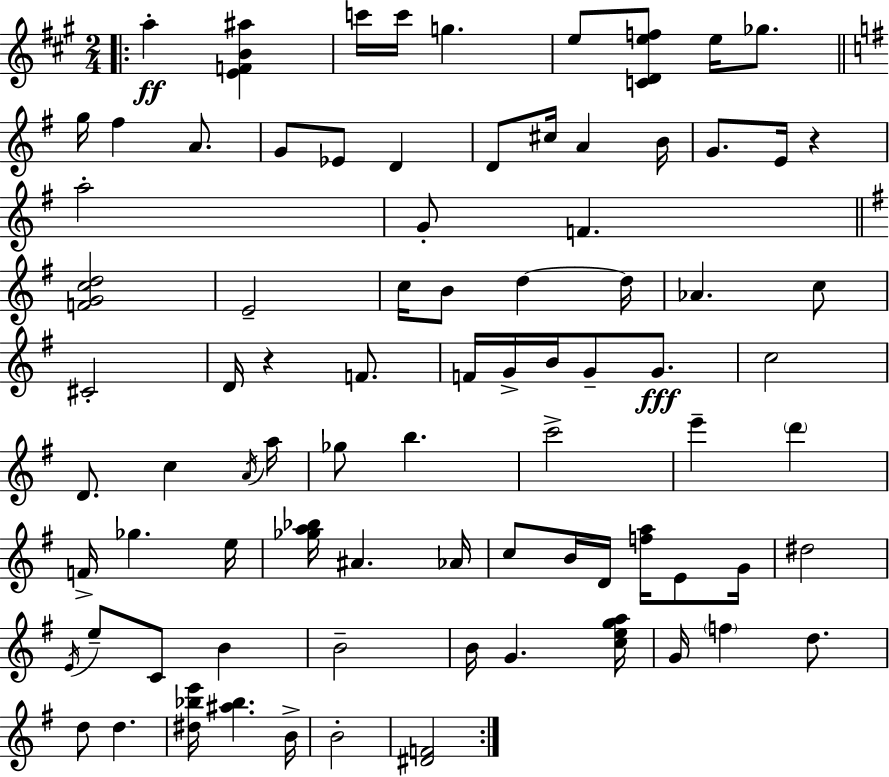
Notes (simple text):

A5/q [E4,F4,B4,A#5]/q C6/s C6/s G5/q. E5/e [C4,D4,E5,F5]/e E5/s Gb5/e. G5/s F#5/q A4/e. G4/e Eb4/e D4/q D4/e C#5/s A4/q B4/s G4/e. E4/s R/q A5/h G4/e F4/q. [F4,G4,C5,D5]/h E4/h C5/s B4/e D5/q D5/s Ab4/q. C5/e C#4/h D4/s R/q F4/e. F4/s G4/s B4/s G4/e G4/e. C5/h D4/e. C5/q {A4/s} A5/s Gb5/e B5/q. C6/h E6/q D6/q F4/s Gb5/q. E5/s [Gb5,A5,Bb5]/s A#4/q. Ab4/s C5/e B4/s D4/s [F5,A5]/s E4/e G4/s D#5/h {E4/s} E5/e C4/e B4/q B4/h B4/s G4/q. [C5,E5,G5,A5]/s G4/s F5/q D5/e. D5/e D5/q. [D#5,Bb5,E6]/s [A#5,Bb5]/q. B4/s B4/h [D#4,F4]/h